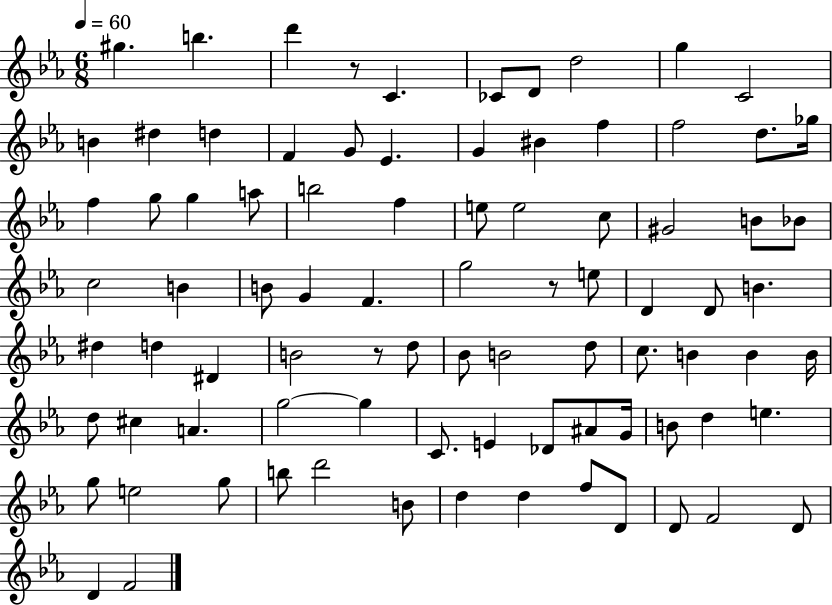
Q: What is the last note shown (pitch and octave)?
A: F4